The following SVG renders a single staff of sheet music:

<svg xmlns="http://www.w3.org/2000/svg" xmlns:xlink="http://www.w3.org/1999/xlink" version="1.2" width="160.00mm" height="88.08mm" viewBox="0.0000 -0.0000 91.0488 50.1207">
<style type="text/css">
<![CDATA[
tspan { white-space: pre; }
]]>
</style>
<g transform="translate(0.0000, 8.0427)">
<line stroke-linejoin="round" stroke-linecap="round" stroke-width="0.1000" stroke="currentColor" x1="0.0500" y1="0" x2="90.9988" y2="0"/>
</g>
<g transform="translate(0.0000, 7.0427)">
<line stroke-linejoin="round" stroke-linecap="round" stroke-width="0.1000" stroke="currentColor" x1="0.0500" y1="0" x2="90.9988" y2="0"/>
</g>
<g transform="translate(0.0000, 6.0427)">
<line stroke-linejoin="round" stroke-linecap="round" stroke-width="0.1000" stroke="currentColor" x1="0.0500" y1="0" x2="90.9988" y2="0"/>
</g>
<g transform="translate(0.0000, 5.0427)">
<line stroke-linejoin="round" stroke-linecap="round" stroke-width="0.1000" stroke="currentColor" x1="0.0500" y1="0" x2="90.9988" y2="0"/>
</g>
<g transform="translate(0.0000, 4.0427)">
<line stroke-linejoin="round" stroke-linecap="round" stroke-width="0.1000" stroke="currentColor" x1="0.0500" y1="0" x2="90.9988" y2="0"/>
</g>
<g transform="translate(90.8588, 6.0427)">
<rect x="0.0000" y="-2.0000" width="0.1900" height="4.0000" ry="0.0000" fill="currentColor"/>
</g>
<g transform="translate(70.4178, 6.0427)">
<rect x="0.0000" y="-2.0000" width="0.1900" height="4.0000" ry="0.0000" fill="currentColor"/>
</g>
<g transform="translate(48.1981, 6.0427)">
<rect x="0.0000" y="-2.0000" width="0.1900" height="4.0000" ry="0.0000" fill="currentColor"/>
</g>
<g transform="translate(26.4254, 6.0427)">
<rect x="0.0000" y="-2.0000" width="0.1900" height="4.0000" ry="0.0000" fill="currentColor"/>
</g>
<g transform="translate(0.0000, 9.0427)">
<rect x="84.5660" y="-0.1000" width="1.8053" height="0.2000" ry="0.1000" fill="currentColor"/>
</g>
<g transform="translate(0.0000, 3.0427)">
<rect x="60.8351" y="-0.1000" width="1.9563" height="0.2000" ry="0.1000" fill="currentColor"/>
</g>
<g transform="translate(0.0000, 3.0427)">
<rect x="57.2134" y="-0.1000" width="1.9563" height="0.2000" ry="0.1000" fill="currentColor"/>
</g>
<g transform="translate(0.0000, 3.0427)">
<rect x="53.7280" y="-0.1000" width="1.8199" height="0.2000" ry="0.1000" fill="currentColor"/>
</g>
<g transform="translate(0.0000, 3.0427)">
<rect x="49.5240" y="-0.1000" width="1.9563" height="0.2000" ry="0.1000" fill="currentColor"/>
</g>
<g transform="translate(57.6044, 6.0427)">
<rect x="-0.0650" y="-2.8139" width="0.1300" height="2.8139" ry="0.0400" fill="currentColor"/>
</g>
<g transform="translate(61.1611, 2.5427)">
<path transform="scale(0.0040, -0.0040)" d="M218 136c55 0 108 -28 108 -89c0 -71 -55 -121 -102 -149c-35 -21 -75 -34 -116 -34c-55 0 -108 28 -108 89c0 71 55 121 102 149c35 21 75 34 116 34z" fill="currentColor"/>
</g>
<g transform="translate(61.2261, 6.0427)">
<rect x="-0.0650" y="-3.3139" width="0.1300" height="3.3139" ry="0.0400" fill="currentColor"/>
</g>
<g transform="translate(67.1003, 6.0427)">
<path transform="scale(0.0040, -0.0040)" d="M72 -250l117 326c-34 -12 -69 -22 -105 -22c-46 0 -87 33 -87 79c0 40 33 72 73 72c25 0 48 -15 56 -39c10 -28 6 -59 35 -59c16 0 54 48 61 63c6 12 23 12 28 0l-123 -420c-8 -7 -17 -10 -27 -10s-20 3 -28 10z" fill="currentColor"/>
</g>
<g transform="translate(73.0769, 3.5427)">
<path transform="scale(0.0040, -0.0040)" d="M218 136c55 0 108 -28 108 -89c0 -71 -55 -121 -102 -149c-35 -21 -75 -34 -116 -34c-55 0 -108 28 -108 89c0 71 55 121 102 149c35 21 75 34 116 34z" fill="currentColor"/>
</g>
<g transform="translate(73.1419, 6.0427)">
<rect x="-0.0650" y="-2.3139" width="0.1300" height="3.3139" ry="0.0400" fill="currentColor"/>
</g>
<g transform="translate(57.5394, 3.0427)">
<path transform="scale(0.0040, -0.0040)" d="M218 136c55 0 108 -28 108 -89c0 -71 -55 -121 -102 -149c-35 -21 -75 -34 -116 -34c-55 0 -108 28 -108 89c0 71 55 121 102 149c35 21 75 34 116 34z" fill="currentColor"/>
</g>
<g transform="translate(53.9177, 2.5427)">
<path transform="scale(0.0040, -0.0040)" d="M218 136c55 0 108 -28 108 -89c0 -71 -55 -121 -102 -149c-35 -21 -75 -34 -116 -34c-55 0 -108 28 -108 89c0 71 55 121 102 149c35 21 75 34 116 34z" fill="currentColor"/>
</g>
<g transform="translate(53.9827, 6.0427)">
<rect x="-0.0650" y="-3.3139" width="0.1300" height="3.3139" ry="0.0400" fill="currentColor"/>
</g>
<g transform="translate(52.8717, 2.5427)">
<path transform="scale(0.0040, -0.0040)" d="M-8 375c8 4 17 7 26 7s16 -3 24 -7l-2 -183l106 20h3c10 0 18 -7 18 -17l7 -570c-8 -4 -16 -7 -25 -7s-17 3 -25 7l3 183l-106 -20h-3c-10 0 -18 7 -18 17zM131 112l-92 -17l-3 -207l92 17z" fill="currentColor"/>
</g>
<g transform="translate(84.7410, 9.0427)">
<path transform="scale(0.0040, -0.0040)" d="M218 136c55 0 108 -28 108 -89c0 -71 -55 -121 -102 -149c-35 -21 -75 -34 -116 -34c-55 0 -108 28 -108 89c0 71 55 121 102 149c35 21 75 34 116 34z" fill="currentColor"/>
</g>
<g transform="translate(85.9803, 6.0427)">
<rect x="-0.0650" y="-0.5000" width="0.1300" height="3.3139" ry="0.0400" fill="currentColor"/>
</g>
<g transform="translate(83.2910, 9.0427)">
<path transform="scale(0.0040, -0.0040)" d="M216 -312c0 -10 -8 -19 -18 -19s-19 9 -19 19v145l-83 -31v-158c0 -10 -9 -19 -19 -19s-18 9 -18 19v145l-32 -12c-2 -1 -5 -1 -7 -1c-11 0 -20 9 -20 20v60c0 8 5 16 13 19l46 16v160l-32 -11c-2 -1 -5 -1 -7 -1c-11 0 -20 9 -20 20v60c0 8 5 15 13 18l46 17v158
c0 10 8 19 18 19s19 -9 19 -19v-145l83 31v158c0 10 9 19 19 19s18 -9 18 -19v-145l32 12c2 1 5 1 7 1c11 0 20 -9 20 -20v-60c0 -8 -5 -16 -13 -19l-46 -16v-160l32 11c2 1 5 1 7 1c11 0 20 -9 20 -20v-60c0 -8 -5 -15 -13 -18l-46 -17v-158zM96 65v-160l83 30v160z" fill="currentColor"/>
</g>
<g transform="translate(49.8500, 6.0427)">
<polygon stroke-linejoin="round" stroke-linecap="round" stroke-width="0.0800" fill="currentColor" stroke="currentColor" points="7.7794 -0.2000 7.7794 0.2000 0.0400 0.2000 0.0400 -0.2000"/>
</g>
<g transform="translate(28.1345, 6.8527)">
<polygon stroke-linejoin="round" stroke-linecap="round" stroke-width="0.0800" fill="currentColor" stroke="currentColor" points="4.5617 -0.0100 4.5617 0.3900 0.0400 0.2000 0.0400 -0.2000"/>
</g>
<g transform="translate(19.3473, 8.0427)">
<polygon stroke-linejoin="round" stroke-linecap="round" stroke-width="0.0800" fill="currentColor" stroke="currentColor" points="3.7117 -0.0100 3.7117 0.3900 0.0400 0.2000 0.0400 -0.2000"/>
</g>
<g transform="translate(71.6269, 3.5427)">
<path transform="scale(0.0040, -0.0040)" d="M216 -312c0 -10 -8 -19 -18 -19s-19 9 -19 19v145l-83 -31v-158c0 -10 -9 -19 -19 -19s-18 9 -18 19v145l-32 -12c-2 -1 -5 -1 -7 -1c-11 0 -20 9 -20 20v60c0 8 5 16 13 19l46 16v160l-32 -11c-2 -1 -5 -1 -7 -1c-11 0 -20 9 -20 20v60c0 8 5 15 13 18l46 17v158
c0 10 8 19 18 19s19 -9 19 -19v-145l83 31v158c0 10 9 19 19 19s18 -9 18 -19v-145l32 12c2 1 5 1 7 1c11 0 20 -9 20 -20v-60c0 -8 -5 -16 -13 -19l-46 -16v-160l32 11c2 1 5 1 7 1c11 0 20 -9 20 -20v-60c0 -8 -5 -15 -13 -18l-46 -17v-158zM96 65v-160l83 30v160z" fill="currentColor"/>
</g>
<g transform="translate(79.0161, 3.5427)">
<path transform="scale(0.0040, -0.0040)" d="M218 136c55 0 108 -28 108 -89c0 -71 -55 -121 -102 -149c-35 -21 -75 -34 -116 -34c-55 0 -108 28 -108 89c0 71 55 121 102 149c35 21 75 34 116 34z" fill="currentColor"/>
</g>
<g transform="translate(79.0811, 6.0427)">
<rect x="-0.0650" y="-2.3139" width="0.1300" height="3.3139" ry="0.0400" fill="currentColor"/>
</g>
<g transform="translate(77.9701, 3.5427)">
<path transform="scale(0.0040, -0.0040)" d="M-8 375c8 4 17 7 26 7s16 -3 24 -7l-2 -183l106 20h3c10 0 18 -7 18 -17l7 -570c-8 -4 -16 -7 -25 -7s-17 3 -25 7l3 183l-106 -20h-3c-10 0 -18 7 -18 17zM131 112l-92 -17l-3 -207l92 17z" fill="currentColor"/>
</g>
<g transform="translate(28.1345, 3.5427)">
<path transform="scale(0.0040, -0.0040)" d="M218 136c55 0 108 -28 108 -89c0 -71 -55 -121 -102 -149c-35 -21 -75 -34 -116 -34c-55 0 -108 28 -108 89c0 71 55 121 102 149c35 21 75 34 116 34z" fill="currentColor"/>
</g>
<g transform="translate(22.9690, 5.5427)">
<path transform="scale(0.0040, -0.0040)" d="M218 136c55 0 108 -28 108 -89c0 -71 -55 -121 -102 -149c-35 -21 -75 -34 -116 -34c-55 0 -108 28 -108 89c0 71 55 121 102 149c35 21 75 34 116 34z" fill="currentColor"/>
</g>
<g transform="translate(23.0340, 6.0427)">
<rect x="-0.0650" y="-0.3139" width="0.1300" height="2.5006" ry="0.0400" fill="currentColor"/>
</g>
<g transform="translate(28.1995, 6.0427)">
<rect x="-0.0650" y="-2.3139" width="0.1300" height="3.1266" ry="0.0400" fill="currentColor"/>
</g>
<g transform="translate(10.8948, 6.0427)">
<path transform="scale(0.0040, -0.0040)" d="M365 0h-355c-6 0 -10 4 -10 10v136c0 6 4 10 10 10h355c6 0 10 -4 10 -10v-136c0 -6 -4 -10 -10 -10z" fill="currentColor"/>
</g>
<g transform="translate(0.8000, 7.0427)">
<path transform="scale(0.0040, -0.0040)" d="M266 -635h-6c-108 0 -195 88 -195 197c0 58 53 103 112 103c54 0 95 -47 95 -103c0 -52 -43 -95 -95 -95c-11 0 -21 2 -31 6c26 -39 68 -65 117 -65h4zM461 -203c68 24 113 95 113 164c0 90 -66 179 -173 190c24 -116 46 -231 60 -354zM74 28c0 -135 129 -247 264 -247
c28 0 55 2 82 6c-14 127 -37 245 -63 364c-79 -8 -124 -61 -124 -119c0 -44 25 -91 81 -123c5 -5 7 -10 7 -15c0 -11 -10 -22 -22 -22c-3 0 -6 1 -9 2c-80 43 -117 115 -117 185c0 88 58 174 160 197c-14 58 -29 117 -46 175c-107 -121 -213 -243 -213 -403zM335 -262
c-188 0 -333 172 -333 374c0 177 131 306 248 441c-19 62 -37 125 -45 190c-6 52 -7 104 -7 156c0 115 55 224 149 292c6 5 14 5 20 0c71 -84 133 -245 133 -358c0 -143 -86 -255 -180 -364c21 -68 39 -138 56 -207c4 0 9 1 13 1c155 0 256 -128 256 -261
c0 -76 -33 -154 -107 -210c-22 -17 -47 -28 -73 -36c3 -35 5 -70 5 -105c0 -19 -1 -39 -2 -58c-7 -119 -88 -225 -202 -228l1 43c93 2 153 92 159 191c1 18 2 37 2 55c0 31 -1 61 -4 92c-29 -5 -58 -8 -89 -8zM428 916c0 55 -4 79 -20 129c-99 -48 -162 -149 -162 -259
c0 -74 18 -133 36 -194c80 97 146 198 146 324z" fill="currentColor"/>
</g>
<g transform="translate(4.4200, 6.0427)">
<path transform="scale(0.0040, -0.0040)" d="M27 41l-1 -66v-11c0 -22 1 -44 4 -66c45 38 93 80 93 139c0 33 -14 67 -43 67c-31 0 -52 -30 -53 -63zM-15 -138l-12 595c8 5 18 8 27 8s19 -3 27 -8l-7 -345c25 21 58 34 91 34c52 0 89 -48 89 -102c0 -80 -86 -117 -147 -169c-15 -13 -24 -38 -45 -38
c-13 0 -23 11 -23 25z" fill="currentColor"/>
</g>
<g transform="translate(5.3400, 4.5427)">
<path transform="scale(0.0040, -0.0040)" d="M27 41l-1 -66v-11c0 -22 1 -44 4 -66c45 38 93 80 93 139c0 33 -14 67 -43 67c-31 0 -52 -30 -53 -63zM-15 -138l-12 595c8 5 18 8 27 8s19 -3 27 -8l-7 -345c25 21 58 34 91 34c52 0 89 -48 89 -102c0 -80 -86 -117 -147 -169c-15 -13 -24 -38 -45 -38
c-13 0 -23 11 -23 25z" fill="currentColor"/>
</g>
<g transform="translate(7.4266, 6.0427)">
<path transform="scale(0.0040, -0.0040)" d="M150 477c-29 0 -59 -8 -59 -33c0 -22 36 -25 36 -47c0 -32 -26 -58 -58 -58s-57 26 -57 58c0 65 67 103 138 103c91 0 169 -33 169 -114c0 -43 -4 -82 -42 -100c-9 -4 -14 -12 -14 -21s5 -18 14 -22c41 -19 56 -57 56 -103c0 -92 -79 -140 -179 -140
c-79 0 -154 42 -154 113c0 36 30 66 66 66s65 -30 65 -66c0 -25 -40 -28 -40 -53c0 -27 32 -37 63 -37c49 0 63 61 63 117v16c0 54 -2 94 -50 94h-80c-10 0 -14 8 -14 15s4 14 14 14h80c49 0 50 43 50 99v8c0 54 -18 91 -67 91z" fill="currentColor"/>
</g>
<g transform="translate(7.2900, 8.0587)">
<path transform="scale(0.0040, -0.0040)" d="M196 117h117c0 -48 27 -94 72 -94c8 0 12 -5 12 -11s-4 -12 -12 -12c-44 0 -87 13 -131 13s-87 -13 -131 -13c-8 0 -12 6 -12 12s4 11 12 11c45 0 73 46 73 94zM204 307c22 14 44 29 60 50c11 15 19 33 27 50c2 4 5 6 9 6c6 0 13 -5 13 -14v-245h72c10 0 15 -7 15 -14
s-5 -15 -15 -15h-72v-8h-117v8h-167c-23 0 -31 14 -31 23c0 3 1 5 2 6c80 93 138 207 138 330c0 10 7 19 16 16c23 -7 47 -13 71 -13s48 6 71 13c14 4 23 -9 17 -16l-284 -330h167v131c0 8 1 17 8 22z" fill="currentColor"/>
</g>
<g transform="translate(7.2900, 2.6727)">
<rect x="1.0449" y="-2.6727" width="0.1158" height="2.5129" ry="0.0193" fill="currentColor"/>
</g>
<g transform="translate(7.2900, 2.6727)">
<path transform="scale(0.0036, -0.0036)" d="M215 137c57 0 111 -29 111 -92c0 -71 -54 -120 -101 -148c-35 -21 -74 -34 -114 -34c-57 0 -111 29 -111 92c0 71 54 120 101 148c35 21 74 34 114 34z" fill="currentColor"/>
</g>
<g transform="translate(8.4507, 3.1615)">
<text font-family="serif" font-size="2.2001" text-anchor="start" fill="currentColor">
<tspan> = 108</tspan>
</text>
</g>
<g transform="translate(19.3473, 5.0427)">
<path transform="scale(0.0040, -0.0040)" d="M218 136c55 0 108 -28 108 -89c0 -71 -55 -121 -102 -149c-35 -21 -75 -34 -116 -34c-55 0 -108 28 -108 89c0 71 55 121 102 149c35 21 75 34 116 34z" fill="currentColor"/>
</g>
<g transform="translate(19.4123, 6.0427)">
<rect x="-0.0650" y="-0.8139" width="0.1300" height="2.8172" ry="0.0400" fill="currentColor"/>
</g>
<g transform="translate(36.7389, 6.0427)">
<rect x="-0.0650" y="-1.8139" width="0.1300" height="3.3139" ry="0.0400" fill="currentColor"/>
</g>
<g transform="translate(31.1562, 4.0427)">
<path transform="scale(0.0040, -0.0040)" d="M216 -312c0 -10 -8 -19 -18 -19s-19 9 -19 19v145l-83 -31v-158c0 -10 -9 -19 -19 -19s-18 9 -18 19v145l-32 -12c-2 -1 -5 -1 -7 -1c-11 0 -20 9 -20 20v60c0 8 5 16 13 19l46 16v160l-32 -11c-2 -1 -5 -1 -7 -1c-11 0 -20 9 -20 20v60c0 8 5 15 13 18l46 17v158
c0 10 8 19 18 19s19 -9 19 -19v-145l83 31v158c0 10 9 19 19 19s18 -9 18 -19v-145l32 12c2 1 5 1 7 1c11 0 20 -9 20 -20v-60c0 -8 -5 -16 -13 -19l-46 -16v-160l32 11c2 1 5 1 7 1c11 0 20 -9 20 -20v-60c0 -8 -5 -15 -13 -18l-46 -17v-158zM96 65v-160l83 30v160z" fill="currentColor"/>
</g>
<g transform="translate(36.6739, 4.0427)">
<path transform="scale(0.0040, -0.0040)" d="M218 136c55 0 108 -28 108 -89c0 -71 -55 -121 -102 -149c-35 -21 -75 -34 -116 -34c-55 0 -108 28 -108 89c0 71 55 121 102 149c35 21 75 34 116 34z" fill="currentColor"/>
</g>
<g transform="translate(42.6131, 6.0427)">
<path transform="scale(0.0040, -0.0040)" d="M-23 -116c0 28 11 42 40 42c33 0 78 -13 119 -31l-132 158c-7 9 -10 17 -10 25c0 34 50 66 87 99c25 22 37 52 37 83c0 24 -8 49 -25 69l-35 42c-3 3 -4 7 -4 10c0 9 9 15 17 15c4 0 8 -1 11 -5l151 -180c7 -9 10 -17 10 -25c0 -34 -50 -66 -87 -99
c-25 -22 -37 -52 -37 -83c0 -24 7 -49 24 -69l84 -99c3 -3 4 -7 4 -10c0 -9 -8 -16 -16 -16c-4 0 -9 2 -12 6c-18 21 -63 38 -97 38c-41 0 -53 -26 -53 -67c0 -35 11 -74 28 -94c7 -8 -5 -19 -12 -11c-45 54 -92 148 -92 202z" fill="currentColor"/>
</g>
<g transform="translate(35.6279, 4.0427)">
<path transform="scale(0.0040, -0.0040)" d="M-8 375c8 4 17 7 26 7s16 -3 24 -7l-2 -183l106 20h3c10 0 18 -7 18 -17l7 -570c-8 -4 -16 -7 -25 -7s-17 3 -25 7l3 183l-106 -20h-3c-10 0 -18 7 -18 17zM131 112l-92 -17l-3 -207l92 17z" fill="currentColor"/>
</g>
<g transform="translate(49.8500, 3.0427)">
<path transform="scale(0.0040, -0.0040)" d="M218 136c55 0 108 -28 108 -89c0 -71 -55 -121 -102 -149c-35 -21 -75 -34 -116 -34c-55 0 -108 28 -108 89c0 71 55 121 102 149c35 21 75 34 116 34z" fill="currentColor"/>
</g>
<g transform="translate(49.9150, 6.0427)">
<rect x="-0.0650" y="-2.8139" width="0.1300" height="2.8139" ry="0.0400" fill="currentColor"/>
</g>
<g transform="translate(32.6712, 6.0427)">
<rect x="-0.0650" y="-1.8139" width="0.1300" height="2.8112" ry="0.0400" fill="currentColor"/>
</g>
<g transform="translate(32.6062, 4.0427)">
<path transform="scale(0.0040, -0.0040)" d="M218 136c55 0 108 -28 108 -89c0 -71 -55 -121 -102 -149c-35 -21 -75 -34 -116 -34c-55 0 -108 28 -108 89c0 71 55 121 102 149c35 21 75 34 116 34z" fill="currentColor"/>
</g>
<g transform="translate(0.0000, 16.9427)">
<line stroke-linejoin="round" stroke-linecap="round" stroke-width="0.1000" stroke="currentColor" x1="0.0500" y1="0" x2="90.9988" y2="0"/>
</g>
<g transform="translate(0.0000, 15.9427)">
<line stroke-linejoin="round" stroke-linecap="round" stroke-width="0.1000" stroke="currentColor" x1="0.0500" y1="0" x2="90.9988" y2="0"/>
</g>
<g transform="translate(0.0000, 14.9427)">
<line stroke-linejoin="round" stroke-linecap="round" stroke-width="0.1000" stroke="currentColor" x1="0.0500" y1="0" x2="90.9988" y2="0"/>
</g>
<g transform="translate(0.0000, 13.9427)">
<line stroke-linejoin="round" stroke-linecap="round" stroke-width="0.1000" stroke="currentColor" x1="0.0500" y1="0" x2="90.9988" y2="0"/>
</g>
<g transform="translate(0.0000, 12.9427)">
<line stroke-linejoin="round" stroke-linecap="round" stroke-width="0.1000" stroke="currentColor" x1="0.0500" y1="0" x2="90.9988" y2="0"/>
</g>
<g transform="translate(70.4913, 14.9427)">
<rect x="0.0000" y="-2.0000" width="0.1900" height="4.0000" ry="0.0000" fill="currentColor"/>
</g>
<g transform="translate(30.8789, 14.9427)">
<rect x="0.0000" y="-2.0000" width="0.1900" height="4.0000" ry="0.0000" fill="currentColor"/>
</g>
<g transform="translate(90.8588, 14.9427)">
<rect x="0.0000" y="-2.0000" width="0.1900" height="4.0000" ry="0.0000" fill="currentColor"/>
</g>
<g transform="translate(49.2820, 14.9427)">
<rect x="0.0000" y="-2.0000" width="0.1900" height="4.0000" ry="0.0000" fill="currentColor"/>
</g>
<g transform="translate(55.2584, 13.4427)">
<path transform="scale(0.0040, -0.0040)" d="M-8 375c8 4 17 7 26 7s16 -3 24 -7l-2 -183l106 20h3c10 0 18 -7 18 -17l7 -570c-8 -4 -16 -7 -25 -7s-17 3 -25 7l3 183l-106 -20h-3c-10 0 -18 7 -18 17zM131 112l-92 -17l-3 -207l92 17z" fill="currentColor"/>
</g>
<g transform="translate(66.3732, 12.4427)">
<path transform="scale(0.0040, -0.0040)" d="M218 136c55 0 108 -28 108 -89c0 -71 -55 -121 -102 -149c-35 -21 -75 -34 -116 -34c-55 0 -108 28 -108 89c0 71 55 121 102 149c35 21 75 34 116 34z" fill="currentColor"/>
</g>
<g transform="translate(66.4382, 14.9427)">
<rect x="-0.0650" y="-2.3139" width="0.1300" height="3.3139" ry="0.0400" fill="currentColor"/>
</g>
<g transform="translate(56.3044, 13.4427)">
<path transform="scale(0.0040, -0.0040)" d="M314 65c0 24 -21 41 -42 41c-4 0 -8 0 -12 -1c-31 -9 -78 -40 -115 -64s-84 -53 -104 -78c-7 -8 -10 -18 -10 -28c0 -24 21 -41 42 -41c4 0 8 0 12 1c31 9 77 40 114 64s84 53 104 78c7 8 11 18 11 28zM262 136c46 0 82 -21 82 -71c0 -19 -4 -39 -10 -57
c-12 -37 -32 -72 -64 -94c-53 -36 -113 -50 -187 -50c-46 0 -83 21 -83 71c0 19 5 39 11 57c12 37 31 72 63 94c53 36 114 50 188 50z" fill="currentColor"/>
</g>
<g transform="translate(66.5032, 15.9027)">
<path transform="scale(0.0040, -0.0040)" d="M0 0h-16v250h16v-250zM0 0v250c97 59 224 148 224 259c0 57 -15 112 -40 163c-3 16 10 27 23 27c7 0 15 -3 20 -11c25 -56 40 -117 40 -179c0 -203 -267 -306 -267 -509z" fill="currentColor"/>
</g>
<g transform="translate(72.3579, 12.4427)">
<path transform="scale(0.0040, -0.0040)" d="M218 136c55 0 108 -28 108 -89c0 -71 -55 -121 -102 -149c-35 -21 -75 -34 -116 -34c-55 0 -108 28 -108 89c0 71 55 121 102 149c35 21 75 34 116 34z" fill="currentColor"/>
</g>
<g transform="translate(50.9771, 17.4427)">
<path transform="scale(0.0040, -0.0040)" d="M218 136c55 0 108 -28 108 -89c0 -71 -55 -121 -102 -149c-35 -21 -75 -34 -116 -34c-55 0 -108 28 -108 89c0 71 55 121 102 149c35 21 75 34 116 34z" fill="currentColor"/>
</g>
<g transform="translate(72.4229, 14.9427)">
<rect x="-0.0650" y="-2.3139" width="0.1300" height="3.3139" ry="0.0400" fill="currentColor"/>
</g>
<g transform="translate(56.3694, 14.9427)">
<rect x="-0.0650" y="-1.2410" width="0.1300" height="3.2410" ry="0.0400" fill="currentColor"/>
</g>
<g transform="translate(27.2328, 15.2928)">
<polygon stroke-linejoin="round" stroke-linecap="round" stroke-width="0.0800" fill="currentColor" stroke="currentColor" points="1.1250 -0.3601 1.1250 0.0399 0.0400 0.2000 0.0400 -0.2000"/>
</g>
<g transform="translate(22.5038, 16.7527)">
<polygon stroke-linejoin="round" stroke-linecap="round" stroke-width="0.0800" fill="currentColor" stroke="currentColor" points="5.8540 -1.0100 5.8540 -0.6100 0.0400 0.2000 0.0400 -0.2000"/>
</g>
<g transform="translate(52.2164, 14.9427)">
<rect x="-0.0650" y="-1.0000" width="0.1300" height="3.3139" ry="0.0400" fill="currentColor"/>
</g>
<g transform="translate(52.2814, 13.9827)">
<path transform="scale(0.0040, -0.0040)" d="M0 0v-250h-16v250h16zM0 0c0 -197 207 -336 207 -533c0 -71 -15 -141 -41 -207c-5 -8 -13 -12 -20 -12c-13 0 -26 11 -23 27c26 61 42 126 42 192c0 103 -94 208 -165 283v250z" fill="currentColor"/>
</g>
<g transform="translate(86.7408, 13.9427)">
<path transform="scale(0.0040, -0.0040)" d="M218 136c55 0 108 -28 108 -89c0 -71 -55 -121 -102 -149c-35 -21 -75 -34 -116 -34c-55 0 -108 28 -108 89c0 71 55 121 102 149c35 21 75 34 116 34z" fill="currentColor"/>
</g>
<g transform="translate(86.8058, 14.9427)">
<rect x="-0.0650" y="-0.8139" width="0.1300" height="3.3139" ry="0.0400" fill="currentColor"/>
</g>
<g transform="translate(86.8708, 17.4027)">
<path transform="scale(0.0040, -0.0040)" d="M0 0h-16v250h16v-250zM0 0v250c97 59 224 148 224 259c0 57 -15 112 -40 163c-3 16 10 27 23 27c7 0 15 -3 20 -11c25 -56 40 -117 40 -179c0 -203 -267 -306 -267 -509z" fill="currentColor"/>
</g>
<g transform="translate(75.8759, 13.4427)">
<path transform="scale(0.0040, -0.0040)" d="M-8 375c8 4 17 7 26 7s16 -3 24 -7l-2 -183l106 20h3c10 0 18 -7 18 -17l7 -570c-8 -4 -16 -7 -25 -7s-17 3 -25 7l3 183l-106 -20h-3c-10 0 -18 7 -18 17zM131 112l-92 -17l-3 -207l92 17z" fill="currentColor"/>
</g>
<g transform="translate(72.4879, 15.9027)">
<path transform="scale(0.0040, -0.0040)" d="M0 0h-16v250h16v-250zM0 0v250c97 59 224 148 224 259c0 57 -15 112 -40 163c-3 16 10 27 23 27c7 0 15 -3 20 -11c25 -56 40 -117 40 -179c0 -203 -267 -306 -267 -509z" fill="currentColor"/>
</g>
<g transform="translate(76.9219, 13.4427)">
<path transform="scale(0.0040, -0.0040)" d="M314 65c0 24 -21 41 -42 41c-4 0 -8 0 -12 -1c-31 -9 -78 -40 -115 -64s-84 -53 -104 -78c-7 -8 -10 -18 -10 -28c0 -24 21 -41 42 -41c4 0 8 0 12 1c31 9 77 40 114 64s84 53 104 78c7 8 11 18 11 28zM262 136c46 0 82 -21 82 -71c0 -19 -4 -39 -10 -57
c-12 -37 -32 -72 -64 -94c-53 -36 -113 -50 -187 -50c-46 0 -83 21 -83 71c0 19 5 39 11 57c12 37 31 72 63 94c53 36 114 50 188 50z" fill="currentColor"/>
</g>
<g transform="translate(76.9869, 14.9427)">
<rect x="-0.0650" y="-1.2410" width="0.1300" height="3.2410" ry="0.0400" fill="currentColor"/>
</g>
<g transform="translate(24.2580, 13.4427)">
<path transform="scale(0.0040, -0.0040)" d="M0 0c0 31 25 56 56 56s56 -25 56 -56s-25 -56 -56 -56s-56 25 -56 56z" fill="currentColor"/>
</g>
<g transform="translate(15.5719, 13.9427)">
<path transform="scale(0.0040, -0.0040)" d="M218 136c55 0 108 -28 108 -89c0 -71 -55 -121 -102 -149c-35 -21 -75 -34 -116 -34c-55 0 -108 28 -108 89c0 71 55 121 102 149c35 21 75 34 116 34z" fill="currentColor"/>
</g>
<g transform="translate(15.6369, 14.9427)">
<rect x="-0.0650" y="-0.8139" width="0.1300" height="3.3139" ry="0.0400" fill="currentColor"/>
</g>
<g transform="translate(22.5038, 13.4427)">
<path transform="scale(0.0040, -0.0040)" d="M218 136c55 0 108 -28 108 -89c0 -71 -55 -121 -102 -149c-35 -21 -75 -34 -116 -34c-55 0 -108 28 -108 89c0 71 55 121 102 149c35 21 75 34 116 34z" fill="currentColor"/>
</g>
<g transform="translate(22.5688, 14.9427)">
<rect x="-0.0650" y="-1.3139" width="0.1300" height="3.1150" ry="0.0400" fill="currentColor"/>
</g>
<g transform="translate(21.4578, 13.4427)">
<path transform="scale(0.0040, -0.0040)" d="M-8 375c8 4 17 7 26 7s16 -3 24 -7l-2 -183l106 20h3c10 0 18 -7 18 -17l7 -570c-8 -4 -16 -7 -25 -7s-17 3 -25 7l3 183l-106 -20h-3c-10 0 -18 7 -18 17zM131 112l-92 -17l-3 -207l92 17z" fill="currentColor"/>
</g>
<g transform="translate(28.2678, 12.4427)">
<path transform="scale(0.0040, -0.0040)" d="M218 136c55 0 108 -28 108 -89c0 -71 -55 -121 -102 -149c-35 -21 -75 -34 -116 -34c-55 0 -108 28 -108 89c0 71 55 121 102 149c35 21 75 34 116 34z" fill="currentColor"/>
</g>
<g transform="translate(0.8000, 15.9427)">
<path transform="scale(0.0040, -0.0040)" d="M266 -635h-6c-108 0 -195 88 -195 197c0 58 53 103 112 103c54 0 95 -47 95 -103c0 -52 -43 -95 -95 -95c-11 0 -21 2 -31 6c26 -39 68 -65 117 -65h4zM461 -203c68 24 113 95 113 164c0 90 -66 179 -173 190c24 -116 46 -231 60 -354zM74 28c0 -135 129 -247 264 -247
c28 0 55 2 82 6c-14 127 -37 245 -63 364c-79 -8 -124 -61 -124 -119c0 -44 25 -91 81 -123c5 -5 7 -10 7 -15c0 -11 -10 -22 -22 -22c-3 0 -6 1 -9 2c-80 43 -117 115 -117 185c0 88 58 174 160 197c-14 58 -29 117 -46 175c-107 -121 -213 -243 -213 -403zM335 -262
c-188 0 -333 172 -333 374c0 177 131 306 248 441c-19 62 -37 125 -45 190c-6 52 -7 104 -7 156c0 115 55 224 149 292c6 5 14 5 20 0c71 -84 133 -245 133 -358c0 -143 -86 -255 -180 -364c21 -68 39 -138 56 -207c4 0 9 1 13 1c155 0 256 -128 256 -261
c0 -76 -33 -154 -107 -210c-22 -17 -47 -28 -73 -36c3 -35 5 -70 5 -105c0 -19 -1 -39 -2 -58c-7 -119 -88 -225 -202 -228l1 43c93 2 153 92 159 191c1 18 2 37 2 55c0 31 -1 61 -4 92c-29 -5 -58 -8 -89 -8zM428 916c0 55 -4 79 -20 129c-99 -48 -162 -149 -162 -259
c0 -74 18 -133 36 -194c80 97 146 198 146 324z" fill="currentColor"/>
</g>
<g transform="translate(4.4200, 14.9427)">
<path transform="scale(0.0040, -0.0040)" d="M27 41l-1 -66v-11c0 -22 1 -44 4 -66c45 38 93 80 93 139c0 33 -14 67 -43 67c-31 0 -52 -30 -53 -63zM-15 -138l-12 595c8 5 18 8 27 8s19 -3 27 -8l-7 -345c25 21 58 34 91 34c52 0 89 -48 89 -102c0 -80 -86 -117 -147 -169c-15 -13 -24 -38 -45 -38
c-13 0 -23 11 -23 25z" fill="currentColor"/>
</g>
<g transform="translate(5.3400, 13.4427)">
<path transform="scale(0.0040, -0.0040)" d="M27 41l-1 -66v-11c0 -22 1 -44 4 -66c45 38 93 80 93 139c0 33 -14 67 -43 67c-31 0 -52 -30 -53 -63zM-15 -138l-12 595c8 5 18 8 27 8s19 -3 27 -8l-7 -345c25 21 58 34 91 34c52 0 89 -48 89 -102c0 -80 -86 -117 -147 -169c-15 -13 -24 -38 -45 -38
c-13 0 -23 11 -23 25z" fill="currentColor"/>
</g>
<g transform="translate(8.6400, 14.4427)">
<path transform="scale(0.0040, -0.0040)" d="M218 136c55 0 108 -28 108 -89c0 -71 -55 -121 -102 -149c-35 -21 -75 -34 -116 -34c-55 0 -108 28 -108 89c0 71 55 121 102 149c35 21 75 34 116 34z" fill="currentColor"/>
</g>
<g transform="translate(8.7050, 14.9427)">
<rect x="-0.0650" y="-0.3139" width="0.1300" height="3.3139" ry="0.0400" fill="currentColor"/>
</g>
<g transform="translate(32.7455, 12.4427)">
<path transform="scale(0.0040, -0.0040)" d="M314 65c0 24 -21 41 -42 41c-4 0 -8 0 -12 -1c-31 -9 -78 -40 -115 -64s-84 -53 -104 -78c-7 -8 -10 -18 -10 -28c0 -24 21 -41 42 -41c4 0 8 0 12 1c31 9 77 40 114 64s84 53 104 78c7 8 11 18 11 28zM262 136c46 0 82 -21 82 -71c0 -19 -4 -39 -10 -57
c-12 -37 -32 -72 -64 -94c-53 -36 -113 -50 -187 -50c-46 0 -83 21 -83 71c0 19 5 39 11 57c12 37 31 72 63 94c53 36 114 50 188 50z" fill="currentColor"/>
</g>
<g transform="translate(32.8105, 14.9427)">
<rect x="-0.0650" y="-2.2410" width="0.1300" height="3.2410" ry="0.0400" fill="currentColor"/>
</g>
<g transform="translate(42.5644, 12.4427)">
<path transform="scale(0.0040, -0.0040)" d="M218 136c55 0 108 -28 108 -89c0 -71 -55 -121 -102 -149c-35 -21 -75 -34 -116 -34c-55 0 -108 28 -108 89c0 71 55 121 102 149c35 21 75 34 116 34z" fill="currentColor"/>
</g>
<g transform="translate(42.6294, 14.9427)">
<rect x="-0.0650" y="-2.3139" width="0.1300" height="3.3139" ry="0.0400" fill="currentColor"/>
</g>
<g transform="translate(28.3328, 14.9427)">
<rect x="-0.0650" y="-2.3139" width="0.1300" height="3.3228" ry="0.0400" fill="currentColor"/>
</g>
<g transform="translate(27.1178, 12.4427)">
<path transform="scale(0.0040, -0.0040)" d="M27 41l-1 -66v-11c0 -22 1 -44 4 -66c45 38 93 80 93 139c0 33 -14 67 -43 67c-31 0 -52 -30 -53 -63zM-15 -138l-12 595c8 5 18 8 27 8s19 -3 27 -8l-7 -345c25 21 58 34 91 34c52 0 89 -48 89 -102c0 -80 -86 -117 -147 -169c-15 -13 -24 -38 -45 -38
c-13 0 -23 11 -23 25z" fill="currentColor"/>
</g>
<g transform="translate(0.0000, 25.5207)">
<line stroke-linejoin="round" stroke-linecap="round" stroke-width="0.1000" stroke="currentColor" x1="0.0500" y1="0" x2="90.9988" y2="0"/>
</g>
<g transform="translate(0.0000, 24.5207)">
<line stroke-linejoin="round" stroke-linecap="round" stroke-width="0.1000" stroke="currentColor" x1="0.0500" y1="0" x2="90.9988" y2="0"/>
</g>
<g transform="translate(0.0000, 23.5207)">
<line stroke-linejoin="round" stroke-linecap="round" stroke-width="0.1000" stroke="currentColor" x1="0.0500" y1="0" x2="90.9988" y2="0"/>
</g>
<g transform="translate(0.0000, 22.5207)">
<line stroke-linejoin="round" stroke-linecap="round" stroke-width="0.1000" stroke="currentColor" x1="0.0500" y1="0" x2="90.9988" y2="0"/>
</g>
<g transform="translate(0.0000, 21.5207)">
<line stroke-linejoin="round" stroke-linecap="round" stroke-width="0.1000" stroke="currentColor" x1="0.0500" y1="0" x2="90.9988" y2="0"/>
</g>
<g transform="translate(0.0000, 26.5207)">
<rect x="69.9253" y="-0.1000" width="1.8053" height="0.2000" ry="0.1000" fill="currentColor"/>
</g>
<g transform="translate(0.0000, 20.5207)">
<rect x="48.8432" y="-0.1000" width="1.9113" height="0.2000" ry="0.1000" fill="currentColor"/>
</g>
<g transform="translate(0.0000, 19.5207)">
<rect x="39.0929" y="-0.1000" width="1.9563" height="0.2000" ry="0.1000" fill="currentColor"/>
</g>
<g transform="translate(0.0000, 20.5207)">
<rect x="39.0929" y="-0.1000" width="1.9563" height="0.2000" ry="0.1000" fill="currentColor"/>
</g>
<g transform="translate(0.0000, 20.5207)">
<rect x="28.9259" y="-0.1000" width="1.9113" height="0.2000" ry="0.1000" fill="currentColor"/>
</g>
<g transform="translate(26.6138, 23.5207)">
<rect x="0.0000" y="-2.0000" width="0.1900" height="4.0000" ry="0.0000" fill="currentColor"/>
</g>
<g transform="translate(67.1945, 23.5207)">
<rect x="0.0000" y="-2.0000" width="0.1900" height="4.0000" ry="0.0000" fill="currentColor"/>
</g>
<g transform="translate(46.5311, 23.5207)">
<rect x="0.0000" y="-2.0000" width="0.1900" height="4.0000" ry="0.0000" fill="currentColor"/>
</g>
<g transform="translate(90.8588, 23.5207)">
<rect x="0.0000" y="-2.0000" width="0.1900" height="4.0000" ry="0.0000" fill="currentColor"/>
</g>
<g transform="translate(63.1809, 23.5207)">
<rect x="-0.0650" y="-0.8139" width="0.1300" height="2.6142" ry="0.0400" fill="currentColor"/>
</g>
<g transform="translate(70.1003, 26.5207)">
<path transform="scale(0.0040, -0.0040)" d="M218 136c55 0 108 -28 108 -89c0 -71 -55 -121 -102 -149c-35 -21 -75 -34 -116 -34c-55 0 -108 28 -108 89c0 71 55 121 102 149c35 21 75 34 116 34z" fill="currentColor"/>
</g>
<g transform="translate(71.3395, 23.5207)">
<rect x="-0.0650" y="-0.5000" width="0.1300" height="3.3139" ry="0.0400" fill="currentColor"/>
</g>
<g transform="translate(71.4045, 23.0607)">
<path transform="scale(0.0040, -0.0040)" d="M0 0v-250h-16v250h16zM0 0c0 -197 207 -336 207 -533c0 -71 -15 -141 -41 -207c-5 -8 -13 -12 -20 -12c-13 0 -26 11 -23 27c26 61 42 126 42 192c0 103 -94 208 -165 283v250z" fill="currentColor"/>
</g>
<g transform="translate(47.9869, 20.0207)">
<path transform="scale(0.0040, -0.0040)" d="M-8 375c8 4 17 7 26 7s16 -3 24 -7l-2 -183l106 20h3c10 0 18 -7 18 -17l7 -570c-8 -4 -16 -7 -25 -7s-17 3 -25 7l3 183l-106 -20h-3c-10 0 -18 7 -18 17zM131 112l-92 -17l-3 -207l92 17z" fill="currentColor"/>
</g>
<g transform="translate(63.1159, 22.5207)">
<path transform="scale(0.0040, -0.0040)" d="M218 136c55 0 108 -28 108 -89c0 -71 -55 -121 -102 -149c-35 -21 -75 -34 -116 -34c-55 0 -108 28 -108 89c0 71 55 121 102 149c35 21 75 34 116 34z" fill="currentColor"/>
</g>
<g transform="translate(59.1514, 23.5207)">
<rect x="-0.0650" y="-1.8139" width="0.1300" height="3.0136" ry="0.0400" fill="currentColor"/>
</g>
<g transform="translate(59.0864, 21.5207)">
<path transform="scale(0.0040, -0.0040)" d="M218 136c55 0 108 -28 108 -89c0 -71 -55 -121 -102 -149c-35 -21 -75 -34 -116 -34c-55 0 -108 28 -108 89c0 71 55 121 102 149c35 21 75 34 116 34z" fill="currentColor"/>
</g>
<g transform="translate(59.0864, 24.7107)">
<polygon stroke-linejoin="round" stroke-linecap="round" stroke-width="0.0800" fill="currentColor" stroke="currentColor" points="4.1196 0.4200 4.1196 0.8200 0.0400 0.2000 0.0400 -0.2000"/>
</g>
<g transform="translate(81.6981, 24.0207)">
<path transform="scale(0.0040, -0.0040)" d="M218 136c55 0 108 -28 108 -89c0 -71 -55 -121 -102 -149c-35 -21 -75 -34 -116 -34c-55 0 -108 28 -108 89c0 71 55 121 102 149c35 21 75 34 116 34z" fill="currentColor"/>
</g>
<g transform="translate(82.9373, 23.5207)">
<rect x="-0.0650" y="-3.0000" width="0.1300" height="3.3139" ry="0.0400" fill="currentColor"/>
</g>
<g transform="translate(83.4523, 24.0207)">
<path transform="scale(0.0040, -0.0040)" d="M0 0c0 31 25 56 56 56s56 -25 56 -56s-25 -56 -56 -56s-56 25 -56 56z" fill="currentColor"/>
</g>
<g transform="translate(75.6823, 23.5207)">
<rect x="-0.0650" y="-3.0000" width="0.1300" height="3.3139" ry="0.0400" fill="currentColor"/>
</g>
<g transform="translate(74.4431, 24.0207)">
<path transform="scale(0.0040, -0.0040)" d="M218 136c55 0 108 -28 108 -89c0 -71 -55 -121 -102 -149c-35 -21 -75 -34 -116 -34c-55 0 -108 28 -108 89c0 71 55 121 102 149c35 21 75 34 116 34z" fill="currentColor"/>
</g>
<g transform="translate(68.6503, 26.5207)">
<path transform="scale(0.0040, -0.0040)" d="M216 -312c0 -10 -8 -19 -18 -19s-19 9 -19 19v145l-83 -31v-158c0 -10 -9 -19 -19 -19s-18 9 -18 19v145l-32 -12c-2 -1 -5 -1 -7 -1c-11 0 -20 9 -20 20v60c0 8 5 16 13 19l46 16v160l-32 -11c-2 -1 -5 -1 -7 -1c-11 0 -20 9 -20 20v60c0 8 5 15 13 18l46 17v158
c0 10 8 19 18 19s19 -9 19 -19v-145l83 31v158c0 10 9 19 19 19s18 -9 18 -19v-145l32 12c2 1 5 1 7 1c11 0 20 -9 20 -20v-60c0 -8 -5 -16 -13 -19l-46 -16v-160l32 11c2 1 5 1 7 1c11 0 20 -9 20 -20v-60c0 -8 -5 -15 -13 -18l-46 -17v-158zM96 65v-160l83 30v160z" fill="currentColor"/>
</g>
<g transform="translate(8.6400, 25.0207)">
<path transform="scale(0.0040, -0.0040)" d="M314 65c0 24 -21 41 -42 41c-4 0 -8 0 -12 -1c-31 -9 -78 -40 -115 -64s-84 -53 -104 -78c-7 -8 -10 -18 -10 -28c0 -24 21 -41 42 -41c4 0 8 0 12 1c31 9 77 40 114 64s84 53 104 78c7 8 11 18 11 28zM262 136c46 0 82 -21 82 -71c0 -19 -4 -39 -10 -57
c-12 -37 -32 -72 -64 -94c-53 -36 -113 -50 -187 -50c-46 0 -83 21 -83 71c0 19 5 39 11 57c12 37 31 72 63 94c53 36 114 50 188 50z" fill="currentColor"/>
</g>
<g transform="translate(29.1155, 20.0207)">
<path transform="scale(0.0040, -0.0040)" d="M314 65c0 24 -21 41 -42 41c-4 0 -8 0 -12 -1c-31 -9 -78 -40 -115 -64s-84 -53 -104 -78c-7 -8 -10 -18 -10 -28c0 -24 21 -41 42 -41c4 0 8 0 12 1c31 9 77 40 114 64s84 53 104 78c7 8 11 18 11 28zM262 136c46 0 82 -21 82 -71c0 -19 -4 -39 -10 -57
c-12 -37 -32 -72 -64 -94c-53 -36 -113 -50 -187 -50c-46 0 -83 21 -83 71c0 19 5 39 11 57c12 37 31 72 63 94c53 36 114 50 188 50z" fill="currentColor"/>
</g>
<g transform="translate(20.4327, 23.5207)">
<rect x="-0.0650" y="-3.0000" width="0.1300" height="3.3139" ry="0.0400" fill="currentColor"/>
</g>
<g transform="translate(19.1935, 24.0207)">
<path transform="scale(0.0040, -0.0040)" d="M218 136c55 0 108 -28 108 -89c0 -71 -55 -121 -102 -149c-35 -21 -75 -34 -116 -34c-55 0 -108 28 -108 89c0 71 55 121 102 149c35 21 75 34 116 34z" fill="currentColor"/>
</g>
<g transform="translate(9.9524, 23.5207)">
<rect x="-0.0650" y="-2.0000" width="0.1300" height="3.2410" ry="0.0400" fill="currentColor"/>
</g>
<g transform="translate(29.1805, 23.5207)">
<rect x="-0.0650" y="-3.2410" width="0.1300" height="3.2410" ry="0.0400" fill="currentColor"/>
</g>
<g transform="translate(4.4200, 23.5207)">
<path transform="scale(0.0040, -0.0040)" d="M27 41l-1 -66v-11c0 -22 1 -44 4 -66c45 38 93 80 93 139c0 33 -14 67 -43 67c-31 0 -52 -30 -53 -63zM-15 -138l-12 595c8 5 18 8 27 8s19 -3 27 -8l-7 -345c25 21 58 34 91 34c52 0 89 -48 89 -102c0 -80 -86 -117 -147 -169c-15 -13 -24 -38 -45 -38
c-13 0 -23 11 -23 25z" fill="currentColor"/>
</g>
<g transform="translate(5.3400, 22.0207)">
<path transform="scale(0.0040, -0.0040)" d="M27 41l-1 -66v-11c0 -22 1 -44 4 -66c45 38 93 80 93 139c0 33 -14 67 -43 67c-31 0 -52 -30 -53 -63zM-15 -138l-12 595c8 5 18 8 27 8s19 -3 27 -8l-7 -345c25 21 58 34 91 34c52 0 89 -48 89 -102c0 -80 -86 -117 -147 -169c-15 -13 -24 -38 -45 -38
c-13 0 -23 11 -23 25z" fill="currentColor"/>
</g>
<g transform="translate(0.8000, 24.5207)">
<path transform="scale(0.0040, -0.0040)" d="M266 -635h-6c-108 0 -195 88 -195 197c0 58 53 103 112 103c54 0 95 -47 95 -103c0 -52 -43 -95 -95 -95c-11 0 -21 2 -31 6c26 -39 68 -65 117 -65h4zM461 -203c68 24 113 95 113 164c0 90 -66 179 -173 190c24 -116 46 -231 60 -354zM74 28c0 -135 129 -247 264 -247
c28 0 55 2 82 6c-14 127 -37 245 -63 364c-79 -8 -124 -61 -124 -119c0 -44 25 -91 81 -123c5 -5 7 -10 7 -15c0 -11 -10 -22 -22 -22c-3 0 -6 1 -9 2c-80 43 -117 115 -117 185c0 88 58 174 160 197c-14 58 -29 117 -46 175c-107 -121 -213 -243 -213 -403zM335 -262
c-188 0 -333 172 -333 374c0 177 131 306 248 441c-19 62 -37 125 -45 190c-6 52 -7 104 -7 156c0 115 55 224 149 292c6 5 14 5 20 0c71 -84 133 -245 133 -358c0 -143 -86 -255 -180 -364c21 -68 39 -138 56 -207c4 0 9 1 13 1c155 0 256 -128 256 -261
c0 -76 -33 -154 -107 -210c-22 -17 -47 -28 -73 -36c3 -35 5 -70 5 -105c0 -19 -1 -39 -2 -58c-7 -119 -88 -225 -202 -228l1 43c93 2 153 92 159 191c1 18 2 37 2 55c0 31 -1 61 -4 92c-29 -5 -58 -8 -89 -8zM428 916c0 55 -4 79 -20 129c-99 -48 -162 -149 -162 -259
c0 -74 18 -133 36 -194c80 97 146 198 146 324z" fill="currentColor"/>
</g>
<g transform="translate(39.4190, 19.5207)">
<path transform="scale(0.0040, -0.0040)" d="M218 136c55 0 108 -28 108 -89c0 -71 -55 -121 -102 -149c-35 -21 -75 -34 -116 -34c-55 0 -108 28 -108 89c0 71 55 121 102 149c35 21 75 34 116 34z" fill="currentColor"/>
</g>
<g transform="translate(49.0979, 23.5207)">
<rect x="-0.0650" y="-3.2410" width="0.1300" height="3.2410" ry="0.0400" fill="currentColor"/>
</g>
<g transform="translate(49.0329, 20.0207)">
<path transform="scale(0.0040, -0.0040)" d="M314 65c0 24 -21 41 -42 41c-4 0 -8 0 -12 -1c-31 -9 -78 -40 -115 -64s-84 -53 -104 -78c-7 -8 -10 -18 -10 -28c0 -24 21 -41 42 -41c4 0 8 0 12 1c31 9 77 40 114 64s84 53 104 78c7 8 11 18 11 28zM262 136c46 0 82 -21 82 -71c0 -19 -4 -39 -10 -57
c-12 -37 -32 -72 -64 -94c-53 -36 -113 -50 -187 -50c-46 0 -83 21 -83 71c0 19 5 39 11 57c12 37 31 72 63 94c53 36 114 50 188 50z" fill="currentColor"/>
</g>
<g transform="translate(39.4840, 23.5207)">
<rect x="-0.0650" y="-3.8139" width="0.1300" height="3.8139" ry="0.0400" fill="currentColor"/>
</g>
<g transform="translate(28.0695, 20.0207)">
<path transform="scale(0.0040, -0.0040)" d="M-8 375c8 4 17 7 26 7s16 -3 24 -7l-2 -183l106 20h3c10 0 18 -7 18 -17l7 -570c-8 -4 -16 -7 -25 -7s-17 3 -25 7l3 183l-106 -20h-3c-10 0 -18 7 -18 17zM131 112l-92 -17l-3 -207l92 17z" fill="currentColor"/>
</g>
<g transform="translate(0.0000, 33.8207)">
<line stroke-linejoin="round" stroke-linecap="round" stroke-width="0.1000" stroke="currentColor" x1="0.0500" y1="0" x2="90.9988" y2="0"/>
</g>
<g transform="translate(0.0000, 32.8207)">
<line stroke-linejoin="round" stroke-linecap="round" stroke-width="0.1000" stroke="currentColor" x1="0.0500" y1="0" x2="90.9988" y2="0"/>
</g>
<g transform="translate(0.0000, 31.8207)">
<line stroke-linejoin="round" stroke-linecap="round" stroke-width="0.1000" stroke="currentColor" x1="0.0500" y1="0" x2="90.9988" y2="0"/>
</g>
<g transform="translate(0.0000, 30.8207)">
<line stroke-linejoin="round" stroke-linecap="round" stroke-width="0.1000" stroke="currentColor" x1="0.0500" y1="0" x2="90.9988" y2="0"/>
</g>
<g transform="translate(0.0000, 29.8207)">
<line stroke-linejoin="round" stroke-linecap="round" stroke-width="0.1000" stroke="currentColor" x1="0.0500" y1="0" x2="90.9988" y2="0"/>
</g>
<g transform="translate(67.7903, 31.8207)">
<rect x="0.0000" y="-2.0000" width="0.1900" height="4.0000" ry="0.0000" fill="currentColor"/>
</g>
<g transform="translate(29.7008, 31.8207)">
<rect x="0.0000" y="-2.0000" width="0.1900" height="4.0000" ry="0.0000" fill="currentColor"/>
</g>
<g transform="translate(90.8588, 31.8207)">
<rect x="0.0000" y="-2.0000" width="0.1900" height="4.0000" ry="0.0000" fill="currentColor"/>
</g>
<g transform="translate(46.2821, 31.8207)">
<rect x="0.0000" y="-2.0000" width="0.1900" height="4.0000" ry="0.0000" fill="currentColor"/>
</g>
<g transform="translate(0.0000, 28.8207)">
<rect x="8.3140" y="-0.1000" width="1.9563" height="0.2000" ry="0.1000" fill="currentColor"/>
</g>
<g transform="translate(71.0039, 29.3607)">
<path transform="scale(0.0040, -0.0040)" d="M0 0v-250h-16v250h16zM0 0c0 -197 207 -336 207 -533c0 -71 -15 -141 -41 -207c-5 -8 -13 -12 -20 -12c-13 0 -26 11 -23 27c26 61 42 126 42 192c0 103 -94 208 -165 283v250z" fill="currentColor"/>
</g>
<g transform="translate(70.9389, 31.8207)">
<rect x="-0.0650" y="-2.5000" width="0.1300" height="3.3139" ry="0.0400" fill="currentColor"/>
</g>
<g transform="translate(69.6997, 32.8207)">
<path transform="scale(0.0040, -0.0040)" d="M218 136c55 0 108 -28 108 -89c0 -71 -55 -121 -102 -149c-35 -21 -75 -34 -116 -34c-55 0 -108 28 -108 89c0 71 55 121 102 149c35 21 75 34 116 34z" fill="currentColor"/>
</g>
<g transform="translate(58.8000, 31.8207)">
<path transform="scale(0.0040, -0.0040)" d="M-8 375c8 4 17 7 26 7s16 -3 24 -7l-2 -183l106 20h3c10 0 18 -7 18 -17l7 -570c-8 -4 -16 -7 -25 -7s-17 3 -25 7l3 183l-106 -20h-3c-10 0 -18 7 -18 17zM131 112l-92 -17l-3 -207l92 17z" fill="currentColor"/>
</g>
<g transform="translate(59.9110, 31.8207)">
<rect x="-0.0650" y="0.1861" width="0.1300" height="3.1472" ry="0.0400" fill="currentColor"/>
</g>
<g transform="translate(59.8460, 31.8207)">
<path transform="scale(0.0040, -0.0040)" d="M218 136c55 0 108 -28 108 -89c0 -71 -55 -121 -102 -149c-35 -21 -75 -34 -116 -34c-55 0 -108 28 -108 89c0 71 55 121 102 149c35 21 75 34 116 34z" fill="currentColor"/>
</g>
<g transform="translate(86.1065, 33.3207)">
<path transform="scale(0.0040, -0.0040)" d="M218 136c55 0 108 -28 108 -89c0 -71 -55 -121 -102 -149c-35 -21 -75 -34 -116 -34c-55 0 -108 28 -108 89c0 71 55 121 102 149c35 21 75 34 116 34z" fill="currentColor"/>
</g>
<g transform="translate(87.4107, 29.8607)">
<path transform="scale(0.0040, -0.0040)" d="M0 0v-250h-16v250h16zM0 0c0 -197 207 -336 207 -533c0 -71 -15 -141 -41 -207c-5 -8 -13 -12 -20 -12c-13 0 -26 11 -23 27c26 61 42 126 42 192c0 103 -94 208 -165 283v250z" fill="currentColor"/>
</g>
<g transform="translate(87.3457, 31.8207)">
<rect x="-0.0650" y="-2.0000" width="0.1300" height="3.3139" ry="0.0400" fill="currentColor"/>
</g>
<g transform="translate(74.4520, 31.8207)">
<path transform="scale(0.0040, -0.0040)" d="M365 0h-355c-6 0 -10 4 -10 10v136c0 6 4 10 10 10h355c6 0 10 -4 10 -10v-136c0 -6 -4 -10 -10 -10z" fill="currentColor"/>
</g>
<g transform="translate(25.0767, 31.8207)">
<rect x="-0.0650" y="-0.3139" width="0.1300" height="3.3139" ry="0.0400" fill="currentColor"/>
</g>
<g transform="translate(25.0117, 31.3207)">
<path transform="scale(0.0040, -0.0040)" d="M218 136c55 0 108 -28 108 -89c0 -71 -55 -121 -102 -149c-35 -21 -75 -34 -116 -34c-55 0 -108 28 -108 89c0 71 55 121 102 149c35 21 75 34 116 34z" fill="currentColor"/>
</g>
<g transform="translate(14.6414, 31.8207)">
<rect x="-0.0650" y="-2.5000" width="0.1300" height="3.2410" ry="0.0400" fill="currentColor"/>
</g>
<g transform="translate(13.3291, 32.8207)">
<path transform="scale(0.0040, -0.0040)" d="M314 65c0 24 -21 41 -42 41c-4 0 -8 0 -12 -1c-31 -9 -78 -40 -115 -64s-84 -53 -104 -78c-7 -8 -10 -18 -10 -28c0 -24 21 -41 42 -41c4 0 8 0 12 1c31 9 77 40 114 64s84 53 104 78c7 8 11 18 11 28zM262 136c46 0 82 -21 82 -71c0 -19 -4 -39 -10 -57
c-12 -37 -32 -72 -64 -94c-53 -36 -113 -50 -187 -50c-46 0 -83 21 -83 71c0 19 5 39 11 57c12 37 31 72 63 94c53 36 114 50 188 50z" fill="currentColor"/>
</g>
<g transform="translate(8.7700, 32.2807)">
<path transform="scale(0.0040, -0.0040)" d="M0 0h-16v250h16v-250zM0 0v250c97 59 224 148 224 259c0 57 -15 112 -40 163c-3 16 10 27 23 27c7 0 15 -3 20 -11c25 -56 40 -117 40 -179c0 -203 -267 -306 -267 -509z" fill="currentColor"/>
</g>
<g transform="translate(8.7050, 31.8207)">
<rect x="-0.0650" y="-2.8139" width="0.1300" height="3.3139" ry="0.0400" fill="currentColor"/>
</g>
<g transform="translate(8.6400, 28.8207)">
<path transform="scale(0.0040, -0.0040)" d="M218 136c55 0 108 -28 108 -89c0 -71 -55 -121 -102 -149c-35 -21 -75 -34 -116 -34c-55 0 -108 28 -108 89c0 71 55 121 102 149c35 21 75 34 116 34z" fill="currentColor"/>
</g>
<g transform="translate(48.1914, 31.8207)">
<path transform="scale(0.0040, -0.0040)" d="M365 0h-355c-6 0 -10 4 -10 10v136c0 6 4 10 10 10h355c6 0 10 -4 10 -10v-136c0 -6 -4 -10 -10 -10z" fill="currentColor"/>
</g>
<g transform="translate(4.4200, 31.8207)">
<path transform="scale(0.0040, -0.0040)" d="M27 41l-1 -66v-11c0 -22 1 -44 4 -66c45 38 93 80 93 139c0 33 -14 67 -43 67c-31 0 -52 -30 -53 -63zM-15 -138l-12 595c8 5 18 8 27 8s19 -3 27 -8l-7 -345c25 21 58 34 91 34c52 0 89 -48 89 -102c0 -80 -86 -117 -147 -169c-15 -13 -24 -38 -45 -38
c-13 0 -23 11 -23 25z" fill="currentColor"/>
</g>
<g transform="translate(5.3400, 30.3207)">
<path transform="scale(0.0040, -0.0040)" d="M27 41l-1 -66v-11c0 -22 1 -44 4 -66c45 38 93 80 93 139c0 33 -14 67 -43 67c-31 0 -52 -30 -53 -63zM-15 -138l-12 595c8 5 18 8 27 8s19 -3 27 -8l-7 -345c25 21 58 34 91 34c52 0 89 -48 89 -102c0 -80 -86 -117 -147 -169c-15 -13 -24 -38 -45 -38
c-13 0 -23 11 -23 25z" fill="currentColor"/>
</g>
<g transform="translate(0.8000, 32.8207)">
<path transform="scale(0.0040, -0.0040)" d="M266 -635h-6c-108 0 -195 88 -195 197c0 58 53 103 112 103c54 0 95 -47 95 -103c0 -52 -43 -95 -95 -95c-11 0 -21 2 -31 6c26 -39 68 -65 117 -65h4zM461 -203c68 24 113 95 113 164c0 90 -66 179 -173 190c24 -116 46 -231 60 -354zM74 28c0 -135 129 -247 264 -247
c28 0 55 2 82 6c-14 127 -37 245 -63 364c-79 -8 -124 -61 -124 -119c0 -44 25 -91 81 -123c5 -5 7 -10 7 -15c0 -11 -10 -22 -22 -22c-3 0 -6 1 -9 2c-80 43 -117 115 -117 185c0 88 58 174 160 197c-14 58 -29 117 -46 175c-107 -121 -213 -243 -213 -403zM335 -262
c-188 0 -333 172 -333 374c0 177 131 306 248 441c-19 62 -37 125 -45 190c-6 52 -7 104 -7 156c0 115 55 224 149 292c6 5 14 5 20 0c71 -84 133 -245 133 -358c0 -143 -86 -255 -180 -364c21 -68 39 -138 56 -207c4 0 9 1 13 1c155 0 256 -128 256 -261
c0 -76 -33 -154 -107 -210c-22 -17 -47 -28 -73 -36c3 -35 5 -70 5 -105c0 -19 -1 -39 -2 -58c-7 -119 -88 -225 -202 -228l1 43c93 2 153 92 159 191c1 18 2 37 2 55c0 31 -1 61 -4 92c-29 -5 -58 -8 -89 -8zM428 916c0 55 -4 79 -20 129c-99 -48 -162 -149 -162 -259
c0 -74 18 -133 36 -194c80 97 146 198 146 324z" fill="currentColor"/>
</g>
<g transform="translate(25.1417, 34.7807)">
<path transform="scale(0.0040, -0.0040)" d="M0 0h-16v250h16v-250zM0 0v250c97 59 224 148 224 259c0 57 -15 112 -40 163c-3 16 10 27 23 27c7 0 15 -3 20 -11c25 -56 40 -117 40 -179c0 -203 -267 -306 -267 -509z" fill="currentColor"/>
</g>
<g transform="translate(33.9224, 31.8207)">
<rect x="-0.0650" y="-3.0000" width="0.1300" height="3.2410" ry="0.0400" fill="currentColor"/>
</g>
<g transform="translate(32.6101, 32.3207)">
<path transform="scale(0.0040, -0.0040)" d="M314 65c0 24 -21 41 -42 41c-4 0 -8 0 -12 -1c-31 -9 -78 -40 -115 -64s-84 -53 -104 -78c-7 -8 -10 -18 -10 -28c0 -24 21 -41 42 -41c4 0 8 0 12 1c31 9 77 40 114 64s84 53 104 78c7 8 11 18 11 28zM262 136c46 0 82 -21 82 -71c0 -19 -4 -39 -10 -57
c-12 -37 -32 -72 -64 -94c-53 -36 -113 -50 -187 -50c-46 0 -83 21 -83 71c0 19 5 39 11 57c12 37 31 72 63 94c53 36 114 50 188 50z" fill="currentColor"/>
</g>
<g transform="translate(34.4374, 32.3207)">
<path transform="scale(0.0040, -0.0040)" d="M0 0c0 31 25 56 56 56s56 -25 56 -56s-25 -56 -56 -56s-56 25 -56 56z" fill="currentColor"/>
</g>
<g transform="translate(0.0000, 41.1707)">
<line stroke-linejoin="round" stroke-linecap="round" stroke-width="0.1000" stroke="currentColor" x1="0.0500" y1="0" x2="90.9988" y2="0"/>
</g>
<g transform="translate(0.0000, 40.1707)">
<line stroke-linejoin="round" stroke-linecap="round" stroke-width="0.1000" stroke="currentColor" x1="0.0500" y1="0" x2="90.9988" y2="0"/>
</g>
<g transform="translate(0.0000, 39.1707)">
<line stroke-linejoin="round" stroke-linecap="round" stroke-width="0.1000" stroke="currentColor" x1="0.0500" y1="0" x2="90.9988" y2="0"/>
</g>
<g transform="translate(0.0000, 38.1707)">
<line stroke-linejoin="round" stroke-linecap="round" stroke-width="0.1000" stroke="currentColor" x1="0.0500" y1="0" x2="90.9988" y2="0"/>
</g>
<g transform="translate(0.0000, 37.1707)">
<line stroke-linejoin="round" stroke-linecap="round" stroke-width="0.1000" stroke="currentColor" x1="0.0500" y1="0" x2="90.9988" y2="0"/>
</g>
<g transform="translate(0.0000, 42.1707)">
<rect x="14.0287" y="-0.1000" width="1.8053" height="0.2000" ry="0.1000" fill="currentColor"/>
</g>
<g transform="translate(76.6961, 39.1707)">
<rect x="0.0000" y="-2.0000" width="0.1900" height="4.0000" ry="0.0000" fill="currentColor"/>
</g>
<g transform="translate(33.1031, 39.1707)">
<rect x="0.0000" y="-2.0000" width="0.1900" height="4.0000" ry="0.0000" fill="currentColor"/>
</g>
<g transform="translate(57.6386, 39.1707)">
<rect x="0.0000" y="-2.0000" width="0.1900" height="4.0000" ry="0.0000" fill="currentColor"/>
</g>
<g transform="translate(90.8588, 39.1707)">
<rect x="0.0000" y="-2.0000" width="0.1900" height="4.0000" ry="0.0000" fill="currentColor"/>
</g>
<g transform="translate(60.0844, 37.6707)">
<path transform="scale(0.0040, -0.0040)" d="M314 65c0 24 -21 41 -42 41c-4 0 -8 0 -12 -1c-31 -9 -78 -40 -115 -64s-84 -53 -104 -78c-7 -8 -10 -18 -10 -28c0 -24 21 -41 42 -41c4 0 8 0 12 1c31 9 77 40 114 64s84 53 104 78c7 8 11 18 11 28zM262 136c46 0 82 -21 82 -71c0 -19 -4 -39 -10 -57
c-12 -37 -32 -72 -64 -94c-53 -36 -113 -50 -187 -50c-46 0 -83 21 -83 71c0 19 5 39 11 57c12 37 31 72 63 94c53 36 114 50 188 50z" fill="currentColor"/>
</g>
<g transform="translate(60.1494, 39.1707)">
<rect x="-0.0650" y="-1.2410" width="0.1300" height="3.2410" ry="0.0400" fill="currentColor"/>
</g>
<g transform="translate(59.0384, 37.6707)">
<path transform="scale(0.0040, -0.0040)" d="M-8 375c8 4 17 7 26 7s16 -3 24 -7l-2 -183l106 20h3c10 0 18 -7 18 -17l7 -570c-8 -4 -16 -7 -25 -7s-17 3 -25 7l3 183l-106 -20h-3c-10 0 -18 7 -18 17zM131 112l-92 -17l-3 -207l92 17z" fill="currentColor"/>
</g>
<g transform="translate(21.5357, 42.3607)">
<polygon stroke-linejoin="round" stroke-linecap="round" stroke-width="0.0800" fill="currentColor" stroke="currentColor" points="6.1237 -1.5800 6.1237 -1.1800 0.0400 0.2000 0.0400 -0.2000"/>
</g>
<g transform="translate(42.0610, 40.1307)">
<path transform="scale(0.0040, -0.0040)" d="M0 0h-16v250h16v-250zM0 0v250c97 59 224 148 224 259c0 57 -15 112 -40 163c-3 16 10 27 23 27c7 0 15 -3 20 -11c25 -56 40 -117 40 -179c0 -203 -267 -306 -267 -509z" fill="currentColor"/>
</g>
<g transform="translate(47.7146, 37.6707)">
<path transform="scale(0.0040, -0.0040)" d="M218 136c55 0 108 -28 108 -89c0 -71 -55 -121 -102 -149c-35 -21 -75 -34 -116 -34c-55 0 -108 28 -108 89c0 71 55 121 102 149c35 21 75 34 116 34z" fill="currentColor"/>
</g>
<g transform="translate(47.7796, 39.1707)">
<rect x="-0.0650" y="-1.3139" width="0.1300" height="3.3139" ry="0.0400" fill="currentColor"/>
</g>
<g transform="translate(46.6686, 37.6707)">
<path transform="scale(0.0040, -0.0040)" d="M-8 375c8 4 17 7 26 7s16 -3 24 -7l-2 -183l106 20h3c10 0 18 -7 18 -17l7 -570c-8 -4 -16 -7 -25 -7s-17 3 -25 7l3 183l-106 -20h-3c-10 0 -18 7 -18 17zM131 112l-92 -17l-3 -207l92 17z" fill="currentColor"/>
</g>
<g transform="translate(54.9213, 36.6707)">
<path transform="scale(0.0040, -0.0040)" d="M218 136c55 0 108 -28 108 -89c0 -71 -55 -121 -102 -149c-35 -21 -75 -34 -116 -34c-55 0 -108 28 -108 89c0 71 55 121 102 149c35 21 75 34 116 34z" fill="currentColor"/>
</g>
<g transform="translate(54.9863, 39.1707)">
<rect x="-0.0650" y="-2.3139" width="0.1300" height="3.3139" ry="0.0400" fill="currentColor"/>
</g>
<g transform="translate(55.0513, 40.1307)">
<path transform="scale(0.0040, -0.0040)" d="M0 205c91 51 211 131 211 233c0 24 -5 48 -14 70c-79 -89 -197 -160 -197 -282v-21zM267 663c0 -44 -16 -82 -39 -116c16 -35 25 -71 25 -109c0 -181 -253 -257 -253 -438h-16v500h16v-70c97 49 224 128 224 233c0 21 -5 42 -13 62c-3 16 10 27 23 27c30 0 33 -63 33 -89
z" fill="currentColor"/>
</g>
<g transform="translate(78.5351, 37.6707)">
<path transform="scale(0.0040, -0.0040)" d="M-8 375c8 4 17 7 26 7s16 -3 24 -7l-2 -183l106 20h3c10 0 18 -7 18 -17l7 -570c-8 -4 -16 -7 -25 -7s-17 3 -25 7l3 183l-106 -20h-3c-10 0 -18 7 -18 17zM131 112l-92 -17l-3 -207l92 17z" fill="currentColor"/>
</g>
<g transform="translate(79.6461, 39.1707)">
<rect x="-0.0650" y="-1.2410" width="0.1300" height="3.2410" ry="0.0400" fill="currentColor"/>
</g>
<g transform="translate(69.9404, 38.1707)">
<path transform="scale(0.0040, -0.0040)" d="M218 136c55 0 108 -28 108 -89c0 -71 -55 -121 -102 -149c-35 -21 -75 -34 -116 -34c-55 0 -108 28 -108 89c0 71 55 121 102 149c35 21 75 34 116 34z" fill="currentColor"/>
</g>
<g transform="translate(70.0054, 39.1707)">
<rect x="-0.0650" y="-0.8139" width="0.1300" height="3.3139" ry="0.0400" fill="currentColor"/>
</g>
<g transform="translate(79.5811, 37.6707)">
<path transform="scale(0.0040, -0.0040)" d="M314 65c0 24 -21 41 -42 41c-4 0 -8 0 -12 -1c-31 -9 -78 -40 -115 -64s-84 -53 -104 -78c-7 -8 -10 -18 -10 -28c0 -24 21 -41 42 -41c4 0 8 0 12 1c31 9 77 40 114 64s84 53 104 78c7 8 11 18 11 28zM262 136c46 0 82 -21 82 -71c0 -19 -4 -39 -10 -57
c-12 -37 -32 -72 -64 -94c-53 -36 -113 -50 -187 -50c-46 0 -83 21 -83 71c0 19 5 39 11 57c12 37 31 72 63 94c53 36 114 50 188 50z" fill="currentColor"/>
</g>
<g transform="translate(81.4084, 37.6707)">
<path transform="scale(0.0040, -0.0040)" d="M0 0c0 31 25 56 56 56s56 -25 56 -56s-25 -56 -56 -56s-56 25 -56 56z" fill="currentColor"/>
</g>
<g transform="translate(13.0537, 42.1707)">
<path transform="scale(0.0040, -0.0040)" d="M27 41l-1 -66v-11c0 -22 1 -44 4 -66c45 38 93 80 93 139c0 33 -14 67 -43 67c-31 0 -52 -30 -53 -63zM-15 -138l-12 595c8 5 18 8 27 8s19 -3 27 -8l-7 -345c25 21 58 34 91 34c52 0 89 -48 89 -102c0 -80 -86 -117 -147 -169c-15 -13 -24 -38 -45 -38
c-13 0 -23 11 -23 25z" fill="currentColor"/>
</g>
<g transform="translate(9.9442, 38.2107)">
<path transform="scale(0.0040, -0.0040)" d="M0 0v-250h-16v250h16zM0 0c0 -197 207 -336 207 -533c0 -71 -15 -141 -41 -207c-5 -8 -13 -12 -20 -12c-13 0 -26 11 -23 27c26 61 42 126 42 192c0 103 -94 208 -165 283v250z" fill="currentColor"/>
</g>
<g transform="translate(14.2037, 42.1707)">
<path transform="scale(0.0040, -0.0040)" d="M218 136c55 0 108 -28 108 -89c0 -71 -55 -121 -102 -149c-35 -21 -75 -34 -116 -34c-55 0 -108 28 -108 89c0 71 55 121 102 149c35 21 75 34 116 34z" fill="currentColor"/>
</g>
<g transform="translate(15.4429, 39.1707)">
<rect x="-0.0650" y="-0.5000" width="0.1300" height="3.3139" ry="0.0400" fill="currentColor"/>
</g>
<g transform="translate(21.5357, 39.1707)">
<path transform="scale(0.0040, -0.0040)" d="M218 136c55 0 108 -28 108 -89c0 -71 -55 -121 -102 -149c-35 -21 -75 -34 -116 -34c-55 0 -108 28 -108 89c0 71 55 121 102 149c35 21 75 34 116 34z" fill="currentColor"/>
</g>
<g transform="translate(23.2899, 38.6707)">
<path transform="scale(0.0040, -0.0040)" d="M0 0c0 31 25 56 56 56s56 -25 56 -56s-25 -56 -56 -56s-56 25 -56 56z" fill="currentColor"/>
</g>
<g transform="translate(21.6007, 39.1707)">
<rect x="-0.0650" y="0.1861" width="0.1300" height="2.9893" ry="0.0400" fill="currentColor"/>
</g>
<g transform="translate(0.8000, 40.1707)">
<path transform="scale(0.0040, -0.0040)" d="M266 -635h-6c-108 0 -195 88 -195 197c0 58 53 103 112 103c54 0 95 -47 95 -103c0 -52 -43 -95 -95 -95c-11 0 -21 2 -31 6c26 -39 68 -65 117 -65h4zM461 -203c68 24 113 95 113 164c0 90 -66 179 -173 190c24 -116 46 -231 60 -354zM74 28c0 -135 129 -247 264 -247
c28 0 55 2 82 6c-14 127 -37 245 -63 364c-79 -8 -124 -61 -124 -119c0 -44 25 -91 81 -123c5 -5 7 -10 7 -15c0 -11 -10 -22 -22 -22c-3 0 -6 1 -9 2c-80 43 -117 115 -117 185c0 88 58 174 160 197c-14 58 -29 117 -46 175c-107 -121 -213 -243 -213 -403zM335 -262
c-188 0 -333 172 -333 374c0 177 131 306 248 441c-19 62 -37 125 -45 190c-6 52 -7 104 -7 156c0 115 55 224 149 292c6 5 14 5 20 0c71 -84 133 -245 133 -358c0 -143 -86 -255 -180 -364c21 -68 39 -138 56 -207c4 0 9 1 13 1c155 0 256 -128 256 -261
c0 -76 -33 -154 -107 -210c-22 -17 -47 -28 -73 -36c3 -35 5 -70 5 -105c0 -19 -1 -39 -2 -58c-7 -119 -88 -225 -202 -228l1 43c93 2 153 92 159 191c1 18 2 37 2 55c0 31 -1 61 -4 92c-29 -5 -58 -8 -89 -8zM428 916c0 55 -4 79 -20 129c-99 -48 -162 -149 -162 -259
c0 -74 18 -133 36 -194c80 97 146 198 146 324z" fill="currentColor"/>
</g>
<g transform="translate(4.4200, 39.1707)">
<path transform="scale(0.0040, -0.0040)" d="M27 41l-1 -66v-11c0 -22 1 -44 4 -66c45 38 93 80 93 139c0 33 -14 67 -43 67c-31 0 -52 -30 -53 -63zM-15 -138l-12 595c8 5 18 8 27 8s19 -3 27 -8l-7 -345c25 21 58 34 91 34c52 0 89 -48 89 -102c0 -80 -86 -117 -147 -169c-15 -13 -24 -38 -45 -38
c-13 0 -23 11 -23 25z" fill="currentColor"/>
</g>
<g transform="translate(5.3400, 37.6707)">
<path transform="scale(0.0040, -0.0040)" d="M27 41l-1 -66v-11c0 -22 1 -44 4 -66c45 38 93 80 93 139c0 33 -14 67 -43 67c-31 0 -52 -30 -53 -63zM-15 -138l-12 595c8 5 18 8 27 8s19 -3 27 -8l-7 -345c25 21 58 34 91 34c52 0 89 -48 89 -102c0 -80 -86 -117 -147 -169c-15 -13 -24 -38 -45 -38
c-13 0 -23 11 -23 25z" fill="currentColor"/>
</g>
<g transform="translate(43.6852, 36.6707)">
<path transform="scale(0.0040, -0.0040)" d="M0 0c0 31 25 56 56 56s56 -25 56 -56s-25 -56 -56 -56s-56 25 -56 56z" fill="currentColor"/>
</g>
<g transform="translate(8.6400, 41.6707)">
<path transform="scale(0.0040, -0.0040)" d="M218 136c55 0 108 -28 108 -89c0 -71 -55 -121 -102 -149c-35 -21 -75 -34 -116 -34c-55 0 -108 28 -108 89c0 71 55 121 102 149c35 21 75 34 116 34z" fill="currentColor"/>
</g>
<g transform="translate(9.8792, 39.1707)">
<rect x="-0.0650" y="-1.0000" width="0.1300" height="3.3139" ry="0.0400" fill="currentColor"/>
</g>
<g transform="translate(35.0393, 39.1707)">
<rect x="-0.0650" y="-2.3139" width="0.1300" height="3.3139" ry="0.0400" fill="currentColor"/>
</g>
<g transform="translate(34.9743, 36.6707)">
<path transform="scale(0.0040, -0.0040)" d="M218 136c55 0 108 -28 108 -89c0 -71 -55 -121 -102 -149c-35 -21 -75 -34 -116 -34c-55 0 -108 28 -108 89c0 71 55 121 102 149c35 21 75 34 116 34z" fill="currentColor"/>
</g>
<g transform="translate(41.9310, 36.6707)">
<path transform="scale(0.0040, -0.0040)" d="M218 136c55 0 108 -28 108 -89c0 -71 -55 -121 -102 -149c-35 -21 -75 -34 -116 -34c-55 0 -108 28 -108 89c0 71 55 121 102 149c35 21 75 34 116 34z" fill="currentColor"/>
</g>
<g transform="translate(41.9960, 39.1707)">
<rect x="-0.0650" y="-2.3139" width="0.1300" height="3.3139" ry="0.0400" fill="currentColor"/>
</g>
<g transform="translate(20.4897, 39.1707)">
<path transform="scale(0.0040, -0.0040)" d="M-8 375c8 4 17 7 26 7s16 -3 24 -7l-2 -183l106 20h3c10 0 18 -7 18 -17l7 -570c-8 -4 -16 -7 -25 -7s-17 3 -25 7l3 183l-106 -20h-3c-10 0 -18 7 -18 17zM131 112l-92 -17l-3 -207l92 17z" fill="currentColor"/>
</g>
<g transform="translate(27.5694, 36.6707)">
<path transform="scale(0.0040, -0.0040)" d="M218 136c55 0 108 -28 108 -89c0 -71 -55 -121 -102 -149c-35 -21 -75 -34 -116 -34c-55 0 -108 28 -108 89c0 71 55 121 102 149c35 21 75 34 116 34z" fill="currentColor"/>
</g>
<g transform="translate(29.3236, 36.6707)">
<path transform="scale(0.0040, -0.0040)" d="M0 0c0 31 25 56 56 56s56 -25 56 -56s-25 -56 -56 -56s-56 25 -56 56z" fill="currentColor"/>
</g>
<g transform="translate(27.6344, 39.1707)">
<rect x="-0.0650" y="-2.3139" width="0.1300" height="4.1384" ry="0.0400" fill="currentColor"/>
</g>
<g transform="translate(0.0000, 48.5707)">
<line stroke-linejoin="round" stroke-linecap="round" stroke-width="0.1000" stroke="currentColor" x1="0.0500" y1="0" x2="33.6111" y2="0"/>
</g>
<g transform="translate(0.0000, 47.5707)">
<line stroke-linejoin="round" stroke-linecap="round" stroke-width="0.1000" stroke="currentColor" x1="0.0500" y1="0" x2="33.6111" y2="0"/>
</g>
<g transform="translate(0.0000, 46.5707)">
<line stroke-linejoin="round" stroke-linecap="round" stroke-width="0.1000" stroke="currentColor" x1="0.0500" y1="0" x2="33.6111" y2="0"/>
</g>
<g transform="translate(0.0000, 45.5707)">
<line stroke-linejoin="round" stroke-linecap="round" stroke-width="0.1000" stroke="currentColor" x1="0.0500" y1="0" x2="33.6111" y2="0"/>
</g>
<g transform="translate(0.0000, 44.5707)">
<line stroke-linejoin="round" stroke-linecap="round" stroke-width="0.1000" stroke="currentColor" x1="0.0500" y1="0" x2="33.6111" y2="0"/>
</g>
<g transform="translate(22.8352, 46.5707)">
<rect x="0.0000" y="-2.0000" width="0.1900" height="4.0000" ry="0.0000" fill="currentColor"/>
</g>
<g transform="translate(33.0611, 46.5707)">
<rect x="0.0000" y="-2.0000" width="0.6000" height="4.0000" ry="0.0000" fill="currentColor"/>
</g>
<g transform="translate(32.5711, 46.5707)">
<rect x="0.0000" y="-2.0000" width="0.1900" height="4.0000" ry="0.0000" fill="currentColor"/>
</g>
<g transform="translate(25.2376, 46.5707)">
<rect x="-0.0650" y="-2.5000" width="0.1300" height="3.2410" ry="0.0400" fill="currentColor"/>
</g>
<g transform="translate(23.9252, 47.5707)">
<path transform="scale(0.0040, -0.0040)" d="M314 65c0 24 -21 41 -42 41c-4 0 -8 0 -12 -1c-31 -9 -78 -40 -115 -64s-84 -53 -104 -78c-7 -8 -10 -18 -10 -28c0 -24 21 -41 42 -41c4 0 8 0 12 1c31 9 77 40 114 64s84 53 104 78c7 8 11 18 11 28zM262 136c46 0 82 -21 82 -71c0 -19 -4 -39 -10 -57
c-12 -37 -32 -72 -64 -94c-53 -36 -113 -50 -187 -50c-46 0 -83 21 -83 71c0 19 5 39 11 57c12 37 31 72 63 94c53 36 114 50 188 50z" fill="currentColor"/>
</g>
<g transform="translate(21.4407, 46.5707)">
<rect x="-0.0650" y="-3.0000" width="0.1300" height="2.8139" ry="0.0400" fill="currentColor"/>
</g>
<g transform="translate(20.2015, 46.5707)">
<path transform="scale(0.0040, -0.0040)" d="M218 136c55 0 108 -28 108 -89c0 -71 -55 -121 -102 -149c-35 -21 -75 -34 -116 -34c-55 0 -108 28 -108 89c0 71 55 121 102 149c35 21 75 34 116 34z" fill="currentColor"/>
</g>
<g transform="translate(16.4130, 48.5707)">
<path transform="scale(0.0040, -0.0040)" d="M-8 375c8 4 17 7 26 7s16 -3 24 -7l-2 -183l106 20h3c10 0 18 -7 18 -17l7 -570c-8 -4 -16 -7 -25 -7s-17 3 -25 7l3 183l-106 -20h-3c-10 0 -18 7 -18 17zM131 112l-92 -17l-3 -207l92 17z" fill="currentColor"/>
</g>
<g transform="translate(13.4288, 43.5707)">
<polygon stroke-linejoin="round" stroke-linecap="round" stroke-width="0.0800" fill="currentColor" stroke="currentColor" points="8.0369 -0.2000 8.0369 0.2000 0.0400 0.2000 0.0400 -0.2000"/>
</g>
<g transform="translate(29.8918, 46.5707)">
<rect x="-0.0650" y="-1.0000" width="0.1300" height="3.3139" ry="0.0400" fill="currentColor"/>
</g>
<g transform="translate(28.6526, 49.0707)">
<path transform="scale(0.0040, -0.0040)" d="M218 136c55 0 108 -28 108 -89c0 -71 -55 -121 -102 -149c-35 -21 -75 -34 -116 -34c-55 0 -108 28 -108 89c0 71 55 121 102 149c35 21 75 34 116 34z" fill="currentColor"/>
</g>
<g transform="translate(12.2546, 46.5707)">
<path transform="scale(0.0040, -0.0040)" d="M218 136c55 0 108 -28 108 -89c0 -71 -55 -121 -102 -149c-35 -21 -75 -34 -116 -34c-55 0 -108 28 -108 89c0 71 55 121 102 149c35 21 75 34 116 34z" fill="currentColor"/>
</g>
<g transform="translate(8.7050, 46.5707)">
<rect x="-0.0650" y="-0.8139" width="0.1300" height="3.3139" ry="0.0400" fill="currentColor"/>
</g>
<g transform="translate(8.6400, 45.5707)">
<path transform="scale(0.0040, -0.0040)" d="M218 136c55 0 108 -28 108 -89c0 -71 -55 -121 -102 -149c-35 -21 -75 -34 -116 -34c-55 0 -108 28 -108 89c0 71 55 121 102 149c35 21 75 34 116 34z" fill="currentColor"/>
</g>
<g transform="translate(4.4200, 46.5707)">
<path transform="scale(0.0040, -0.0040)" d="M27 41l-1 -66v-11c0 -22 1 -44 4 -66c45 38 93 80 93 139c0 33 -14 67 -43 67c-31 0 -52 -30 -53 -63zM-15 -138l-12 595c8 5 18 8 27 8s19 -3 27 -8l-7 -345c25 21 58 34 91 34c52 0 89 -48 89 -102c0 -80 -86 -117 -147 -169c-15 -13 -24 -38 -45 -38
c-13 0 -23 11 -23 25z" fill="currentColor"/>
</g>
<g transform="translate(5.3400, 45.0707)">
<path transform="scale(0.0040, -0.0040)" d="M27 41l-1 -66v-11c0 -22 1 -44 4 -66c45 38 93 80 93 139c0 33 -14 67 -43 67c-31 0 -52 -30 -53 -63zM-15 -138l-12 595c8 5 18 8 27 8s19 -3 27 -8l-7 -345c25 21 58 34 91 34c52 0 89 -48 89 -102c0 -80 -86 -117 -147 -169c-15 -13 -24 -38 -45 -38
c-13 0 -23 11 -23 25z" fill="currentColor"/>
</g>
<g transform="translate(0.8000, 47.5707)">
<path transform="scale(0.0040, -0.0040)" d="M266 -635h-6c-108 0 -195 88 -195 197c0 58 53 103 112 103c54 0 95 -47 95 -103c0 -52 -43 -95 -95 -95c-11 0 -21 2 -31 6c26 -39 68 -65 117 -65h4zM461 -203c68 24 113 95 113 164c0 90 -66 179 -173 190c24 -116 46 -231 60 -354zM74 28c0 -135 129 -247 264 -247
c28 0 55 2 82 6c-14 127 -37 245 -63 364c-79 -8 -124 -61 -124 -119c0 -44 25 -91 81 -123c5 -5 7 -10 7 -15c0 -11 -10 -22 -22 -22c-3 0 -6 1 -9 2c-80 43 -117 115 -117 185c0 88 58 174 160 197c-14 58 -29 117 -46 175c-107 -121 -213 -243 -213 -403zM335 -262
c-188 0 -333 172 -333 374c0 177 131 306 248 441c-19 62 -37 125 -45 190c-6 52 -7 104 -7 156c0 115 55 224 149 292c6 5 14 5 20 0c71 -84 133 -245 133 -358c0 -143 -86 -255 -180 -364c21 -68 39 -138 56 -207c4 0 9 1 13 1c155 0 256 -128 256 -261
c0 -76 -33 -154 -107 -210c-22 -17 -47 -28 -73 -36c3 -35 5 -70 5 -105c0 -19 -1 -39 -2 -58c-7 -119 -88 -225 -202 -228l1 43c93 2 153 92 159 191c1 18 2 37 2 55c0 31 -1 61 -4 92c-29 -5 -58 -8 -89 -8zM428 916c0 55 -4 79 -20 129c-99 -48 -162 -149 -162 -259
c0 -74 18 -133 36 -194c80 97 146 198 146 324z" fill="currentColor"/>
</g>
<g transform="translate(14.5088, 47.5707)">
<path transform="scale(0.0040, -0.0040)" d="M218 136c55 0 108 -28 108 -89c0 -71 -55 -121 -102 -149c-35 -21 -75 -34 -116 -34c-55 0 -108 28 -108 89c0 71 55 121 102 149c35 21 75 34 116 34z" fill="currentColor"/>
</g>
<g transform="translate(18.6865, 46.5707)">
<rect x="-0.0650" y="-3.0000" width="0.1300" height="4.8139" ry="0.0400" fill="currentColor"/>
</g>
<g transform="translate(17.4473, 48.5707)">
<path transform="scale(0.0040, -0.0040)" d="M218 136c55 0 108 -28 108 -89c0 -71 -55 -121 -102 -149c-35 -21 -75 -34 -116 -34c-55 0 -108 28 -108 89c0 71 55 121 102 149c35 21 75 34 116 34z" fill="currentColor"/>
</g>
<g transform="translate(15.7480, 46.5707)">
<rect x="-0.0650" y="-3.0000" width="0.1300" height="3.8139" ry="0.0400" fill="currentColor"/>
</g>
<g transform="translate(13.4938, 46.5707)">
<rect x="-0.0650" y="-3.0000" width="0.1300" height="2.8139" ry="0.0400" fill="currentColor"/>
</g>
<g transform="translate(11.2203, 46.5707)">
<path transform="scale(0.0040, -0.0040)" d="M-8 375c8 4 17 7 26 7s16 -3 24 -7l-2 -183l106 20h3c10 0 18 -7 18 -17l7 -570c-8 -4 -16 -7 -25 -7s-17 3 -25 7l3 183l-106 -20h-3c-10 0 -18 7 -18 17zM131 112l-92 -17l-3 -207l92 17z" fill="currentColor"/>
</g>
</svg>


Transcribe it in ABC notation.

X:1
T:
M:3/4
L:1/8
Q:1/4=108
K:Bb
z4 d c | g ^f =f2 z2 | a =b a =b2 z | ^g2 =g2 ^C2 |
c2 d2 =e3/2 _g/2 | g4 g2 | D =e4 g | g =e4 d |
F4 A2 | =b4 c'2 | =b4 f d | ^C A2 A3 |
a G4 c | A6 | z4 =B2 | G z4 F |
D _C2 =B3/2 g3/2 | g2 g3/2 =e2 g/2 | =e4 d2 | =e6 |
d2 =B G =E =B | G4 D2 |]